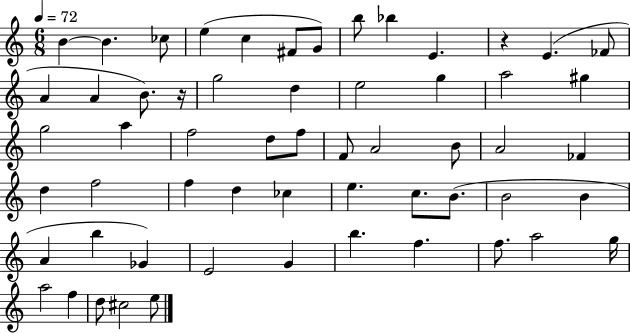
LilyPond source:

{
  \clef treble
  \numericTimeSignature
  \time 6/8
  \key c \major
  \tempo 4 = 72
  b'4~ b'4. ces''8 | e''4( c''4 fis'8 g'8) | b''8 bes''4 e'4. | r4 e'4.( fes'8 | \break a'4 a'4 b'8.) r16 | g''2 d''4 | e''2 g''4 | a''2 gis''4 | \break g''2 a''4 | f''2 d''8 f''8 | f'8 a'2 b'8 | a'2 fes'4 | \break d''4 f''2 | f''4 d''4 ces''4 | e''4. c''8. b'8.( | b'2 b'4 | \break a'4 b''4 ges'4) | e'2 g'4 | b''4. f''4. | f''8. a''2 g''16 | \break a''2 f''4 | d''8 cis''2 e''8 | \bar "|."
}